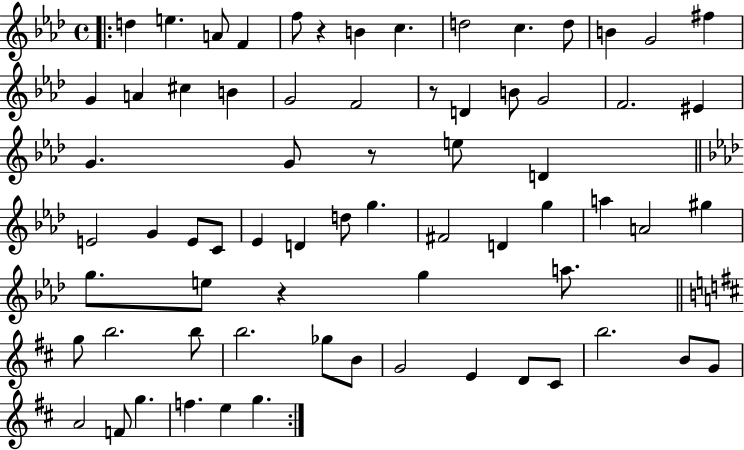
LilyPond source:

{
  \clef treble
  \time 4/4
  \defaultTimeSignature
  \key aes \major
  \repeat volta 2 { \bar ".|:" d''4 e''4. a'8 f'4 | f''8 r4 b'4 c''4. | d''2 c''4. d''8 | b'4 g'2 fis''4 | \break g'4 a'4 cis''4 b'4 | g'2 f'2 | r8 d'4 b'8 g'2 | f'2. eis'4 | \break g'4. g'8 r8 e''8 d'4 | \bar "||" \break \key aes \major e'2 g'4 e'8 c'8 | ees'4 d'4 d''8 g''4. | fis'2 d'4 g''4 | a''4 a'2 gis''4 | \break g''8. e''8 r4 g''4 a''8. | \bar "||" \break \key d \major g''8 b''2. b''8 | b''2. ges''8 b'8 | g'2 e'4 d'8 cis'8 | b''2. b'8 g'8 | \break a'2 f'8 g''4. | f''4. e''4 g''4. | }
}